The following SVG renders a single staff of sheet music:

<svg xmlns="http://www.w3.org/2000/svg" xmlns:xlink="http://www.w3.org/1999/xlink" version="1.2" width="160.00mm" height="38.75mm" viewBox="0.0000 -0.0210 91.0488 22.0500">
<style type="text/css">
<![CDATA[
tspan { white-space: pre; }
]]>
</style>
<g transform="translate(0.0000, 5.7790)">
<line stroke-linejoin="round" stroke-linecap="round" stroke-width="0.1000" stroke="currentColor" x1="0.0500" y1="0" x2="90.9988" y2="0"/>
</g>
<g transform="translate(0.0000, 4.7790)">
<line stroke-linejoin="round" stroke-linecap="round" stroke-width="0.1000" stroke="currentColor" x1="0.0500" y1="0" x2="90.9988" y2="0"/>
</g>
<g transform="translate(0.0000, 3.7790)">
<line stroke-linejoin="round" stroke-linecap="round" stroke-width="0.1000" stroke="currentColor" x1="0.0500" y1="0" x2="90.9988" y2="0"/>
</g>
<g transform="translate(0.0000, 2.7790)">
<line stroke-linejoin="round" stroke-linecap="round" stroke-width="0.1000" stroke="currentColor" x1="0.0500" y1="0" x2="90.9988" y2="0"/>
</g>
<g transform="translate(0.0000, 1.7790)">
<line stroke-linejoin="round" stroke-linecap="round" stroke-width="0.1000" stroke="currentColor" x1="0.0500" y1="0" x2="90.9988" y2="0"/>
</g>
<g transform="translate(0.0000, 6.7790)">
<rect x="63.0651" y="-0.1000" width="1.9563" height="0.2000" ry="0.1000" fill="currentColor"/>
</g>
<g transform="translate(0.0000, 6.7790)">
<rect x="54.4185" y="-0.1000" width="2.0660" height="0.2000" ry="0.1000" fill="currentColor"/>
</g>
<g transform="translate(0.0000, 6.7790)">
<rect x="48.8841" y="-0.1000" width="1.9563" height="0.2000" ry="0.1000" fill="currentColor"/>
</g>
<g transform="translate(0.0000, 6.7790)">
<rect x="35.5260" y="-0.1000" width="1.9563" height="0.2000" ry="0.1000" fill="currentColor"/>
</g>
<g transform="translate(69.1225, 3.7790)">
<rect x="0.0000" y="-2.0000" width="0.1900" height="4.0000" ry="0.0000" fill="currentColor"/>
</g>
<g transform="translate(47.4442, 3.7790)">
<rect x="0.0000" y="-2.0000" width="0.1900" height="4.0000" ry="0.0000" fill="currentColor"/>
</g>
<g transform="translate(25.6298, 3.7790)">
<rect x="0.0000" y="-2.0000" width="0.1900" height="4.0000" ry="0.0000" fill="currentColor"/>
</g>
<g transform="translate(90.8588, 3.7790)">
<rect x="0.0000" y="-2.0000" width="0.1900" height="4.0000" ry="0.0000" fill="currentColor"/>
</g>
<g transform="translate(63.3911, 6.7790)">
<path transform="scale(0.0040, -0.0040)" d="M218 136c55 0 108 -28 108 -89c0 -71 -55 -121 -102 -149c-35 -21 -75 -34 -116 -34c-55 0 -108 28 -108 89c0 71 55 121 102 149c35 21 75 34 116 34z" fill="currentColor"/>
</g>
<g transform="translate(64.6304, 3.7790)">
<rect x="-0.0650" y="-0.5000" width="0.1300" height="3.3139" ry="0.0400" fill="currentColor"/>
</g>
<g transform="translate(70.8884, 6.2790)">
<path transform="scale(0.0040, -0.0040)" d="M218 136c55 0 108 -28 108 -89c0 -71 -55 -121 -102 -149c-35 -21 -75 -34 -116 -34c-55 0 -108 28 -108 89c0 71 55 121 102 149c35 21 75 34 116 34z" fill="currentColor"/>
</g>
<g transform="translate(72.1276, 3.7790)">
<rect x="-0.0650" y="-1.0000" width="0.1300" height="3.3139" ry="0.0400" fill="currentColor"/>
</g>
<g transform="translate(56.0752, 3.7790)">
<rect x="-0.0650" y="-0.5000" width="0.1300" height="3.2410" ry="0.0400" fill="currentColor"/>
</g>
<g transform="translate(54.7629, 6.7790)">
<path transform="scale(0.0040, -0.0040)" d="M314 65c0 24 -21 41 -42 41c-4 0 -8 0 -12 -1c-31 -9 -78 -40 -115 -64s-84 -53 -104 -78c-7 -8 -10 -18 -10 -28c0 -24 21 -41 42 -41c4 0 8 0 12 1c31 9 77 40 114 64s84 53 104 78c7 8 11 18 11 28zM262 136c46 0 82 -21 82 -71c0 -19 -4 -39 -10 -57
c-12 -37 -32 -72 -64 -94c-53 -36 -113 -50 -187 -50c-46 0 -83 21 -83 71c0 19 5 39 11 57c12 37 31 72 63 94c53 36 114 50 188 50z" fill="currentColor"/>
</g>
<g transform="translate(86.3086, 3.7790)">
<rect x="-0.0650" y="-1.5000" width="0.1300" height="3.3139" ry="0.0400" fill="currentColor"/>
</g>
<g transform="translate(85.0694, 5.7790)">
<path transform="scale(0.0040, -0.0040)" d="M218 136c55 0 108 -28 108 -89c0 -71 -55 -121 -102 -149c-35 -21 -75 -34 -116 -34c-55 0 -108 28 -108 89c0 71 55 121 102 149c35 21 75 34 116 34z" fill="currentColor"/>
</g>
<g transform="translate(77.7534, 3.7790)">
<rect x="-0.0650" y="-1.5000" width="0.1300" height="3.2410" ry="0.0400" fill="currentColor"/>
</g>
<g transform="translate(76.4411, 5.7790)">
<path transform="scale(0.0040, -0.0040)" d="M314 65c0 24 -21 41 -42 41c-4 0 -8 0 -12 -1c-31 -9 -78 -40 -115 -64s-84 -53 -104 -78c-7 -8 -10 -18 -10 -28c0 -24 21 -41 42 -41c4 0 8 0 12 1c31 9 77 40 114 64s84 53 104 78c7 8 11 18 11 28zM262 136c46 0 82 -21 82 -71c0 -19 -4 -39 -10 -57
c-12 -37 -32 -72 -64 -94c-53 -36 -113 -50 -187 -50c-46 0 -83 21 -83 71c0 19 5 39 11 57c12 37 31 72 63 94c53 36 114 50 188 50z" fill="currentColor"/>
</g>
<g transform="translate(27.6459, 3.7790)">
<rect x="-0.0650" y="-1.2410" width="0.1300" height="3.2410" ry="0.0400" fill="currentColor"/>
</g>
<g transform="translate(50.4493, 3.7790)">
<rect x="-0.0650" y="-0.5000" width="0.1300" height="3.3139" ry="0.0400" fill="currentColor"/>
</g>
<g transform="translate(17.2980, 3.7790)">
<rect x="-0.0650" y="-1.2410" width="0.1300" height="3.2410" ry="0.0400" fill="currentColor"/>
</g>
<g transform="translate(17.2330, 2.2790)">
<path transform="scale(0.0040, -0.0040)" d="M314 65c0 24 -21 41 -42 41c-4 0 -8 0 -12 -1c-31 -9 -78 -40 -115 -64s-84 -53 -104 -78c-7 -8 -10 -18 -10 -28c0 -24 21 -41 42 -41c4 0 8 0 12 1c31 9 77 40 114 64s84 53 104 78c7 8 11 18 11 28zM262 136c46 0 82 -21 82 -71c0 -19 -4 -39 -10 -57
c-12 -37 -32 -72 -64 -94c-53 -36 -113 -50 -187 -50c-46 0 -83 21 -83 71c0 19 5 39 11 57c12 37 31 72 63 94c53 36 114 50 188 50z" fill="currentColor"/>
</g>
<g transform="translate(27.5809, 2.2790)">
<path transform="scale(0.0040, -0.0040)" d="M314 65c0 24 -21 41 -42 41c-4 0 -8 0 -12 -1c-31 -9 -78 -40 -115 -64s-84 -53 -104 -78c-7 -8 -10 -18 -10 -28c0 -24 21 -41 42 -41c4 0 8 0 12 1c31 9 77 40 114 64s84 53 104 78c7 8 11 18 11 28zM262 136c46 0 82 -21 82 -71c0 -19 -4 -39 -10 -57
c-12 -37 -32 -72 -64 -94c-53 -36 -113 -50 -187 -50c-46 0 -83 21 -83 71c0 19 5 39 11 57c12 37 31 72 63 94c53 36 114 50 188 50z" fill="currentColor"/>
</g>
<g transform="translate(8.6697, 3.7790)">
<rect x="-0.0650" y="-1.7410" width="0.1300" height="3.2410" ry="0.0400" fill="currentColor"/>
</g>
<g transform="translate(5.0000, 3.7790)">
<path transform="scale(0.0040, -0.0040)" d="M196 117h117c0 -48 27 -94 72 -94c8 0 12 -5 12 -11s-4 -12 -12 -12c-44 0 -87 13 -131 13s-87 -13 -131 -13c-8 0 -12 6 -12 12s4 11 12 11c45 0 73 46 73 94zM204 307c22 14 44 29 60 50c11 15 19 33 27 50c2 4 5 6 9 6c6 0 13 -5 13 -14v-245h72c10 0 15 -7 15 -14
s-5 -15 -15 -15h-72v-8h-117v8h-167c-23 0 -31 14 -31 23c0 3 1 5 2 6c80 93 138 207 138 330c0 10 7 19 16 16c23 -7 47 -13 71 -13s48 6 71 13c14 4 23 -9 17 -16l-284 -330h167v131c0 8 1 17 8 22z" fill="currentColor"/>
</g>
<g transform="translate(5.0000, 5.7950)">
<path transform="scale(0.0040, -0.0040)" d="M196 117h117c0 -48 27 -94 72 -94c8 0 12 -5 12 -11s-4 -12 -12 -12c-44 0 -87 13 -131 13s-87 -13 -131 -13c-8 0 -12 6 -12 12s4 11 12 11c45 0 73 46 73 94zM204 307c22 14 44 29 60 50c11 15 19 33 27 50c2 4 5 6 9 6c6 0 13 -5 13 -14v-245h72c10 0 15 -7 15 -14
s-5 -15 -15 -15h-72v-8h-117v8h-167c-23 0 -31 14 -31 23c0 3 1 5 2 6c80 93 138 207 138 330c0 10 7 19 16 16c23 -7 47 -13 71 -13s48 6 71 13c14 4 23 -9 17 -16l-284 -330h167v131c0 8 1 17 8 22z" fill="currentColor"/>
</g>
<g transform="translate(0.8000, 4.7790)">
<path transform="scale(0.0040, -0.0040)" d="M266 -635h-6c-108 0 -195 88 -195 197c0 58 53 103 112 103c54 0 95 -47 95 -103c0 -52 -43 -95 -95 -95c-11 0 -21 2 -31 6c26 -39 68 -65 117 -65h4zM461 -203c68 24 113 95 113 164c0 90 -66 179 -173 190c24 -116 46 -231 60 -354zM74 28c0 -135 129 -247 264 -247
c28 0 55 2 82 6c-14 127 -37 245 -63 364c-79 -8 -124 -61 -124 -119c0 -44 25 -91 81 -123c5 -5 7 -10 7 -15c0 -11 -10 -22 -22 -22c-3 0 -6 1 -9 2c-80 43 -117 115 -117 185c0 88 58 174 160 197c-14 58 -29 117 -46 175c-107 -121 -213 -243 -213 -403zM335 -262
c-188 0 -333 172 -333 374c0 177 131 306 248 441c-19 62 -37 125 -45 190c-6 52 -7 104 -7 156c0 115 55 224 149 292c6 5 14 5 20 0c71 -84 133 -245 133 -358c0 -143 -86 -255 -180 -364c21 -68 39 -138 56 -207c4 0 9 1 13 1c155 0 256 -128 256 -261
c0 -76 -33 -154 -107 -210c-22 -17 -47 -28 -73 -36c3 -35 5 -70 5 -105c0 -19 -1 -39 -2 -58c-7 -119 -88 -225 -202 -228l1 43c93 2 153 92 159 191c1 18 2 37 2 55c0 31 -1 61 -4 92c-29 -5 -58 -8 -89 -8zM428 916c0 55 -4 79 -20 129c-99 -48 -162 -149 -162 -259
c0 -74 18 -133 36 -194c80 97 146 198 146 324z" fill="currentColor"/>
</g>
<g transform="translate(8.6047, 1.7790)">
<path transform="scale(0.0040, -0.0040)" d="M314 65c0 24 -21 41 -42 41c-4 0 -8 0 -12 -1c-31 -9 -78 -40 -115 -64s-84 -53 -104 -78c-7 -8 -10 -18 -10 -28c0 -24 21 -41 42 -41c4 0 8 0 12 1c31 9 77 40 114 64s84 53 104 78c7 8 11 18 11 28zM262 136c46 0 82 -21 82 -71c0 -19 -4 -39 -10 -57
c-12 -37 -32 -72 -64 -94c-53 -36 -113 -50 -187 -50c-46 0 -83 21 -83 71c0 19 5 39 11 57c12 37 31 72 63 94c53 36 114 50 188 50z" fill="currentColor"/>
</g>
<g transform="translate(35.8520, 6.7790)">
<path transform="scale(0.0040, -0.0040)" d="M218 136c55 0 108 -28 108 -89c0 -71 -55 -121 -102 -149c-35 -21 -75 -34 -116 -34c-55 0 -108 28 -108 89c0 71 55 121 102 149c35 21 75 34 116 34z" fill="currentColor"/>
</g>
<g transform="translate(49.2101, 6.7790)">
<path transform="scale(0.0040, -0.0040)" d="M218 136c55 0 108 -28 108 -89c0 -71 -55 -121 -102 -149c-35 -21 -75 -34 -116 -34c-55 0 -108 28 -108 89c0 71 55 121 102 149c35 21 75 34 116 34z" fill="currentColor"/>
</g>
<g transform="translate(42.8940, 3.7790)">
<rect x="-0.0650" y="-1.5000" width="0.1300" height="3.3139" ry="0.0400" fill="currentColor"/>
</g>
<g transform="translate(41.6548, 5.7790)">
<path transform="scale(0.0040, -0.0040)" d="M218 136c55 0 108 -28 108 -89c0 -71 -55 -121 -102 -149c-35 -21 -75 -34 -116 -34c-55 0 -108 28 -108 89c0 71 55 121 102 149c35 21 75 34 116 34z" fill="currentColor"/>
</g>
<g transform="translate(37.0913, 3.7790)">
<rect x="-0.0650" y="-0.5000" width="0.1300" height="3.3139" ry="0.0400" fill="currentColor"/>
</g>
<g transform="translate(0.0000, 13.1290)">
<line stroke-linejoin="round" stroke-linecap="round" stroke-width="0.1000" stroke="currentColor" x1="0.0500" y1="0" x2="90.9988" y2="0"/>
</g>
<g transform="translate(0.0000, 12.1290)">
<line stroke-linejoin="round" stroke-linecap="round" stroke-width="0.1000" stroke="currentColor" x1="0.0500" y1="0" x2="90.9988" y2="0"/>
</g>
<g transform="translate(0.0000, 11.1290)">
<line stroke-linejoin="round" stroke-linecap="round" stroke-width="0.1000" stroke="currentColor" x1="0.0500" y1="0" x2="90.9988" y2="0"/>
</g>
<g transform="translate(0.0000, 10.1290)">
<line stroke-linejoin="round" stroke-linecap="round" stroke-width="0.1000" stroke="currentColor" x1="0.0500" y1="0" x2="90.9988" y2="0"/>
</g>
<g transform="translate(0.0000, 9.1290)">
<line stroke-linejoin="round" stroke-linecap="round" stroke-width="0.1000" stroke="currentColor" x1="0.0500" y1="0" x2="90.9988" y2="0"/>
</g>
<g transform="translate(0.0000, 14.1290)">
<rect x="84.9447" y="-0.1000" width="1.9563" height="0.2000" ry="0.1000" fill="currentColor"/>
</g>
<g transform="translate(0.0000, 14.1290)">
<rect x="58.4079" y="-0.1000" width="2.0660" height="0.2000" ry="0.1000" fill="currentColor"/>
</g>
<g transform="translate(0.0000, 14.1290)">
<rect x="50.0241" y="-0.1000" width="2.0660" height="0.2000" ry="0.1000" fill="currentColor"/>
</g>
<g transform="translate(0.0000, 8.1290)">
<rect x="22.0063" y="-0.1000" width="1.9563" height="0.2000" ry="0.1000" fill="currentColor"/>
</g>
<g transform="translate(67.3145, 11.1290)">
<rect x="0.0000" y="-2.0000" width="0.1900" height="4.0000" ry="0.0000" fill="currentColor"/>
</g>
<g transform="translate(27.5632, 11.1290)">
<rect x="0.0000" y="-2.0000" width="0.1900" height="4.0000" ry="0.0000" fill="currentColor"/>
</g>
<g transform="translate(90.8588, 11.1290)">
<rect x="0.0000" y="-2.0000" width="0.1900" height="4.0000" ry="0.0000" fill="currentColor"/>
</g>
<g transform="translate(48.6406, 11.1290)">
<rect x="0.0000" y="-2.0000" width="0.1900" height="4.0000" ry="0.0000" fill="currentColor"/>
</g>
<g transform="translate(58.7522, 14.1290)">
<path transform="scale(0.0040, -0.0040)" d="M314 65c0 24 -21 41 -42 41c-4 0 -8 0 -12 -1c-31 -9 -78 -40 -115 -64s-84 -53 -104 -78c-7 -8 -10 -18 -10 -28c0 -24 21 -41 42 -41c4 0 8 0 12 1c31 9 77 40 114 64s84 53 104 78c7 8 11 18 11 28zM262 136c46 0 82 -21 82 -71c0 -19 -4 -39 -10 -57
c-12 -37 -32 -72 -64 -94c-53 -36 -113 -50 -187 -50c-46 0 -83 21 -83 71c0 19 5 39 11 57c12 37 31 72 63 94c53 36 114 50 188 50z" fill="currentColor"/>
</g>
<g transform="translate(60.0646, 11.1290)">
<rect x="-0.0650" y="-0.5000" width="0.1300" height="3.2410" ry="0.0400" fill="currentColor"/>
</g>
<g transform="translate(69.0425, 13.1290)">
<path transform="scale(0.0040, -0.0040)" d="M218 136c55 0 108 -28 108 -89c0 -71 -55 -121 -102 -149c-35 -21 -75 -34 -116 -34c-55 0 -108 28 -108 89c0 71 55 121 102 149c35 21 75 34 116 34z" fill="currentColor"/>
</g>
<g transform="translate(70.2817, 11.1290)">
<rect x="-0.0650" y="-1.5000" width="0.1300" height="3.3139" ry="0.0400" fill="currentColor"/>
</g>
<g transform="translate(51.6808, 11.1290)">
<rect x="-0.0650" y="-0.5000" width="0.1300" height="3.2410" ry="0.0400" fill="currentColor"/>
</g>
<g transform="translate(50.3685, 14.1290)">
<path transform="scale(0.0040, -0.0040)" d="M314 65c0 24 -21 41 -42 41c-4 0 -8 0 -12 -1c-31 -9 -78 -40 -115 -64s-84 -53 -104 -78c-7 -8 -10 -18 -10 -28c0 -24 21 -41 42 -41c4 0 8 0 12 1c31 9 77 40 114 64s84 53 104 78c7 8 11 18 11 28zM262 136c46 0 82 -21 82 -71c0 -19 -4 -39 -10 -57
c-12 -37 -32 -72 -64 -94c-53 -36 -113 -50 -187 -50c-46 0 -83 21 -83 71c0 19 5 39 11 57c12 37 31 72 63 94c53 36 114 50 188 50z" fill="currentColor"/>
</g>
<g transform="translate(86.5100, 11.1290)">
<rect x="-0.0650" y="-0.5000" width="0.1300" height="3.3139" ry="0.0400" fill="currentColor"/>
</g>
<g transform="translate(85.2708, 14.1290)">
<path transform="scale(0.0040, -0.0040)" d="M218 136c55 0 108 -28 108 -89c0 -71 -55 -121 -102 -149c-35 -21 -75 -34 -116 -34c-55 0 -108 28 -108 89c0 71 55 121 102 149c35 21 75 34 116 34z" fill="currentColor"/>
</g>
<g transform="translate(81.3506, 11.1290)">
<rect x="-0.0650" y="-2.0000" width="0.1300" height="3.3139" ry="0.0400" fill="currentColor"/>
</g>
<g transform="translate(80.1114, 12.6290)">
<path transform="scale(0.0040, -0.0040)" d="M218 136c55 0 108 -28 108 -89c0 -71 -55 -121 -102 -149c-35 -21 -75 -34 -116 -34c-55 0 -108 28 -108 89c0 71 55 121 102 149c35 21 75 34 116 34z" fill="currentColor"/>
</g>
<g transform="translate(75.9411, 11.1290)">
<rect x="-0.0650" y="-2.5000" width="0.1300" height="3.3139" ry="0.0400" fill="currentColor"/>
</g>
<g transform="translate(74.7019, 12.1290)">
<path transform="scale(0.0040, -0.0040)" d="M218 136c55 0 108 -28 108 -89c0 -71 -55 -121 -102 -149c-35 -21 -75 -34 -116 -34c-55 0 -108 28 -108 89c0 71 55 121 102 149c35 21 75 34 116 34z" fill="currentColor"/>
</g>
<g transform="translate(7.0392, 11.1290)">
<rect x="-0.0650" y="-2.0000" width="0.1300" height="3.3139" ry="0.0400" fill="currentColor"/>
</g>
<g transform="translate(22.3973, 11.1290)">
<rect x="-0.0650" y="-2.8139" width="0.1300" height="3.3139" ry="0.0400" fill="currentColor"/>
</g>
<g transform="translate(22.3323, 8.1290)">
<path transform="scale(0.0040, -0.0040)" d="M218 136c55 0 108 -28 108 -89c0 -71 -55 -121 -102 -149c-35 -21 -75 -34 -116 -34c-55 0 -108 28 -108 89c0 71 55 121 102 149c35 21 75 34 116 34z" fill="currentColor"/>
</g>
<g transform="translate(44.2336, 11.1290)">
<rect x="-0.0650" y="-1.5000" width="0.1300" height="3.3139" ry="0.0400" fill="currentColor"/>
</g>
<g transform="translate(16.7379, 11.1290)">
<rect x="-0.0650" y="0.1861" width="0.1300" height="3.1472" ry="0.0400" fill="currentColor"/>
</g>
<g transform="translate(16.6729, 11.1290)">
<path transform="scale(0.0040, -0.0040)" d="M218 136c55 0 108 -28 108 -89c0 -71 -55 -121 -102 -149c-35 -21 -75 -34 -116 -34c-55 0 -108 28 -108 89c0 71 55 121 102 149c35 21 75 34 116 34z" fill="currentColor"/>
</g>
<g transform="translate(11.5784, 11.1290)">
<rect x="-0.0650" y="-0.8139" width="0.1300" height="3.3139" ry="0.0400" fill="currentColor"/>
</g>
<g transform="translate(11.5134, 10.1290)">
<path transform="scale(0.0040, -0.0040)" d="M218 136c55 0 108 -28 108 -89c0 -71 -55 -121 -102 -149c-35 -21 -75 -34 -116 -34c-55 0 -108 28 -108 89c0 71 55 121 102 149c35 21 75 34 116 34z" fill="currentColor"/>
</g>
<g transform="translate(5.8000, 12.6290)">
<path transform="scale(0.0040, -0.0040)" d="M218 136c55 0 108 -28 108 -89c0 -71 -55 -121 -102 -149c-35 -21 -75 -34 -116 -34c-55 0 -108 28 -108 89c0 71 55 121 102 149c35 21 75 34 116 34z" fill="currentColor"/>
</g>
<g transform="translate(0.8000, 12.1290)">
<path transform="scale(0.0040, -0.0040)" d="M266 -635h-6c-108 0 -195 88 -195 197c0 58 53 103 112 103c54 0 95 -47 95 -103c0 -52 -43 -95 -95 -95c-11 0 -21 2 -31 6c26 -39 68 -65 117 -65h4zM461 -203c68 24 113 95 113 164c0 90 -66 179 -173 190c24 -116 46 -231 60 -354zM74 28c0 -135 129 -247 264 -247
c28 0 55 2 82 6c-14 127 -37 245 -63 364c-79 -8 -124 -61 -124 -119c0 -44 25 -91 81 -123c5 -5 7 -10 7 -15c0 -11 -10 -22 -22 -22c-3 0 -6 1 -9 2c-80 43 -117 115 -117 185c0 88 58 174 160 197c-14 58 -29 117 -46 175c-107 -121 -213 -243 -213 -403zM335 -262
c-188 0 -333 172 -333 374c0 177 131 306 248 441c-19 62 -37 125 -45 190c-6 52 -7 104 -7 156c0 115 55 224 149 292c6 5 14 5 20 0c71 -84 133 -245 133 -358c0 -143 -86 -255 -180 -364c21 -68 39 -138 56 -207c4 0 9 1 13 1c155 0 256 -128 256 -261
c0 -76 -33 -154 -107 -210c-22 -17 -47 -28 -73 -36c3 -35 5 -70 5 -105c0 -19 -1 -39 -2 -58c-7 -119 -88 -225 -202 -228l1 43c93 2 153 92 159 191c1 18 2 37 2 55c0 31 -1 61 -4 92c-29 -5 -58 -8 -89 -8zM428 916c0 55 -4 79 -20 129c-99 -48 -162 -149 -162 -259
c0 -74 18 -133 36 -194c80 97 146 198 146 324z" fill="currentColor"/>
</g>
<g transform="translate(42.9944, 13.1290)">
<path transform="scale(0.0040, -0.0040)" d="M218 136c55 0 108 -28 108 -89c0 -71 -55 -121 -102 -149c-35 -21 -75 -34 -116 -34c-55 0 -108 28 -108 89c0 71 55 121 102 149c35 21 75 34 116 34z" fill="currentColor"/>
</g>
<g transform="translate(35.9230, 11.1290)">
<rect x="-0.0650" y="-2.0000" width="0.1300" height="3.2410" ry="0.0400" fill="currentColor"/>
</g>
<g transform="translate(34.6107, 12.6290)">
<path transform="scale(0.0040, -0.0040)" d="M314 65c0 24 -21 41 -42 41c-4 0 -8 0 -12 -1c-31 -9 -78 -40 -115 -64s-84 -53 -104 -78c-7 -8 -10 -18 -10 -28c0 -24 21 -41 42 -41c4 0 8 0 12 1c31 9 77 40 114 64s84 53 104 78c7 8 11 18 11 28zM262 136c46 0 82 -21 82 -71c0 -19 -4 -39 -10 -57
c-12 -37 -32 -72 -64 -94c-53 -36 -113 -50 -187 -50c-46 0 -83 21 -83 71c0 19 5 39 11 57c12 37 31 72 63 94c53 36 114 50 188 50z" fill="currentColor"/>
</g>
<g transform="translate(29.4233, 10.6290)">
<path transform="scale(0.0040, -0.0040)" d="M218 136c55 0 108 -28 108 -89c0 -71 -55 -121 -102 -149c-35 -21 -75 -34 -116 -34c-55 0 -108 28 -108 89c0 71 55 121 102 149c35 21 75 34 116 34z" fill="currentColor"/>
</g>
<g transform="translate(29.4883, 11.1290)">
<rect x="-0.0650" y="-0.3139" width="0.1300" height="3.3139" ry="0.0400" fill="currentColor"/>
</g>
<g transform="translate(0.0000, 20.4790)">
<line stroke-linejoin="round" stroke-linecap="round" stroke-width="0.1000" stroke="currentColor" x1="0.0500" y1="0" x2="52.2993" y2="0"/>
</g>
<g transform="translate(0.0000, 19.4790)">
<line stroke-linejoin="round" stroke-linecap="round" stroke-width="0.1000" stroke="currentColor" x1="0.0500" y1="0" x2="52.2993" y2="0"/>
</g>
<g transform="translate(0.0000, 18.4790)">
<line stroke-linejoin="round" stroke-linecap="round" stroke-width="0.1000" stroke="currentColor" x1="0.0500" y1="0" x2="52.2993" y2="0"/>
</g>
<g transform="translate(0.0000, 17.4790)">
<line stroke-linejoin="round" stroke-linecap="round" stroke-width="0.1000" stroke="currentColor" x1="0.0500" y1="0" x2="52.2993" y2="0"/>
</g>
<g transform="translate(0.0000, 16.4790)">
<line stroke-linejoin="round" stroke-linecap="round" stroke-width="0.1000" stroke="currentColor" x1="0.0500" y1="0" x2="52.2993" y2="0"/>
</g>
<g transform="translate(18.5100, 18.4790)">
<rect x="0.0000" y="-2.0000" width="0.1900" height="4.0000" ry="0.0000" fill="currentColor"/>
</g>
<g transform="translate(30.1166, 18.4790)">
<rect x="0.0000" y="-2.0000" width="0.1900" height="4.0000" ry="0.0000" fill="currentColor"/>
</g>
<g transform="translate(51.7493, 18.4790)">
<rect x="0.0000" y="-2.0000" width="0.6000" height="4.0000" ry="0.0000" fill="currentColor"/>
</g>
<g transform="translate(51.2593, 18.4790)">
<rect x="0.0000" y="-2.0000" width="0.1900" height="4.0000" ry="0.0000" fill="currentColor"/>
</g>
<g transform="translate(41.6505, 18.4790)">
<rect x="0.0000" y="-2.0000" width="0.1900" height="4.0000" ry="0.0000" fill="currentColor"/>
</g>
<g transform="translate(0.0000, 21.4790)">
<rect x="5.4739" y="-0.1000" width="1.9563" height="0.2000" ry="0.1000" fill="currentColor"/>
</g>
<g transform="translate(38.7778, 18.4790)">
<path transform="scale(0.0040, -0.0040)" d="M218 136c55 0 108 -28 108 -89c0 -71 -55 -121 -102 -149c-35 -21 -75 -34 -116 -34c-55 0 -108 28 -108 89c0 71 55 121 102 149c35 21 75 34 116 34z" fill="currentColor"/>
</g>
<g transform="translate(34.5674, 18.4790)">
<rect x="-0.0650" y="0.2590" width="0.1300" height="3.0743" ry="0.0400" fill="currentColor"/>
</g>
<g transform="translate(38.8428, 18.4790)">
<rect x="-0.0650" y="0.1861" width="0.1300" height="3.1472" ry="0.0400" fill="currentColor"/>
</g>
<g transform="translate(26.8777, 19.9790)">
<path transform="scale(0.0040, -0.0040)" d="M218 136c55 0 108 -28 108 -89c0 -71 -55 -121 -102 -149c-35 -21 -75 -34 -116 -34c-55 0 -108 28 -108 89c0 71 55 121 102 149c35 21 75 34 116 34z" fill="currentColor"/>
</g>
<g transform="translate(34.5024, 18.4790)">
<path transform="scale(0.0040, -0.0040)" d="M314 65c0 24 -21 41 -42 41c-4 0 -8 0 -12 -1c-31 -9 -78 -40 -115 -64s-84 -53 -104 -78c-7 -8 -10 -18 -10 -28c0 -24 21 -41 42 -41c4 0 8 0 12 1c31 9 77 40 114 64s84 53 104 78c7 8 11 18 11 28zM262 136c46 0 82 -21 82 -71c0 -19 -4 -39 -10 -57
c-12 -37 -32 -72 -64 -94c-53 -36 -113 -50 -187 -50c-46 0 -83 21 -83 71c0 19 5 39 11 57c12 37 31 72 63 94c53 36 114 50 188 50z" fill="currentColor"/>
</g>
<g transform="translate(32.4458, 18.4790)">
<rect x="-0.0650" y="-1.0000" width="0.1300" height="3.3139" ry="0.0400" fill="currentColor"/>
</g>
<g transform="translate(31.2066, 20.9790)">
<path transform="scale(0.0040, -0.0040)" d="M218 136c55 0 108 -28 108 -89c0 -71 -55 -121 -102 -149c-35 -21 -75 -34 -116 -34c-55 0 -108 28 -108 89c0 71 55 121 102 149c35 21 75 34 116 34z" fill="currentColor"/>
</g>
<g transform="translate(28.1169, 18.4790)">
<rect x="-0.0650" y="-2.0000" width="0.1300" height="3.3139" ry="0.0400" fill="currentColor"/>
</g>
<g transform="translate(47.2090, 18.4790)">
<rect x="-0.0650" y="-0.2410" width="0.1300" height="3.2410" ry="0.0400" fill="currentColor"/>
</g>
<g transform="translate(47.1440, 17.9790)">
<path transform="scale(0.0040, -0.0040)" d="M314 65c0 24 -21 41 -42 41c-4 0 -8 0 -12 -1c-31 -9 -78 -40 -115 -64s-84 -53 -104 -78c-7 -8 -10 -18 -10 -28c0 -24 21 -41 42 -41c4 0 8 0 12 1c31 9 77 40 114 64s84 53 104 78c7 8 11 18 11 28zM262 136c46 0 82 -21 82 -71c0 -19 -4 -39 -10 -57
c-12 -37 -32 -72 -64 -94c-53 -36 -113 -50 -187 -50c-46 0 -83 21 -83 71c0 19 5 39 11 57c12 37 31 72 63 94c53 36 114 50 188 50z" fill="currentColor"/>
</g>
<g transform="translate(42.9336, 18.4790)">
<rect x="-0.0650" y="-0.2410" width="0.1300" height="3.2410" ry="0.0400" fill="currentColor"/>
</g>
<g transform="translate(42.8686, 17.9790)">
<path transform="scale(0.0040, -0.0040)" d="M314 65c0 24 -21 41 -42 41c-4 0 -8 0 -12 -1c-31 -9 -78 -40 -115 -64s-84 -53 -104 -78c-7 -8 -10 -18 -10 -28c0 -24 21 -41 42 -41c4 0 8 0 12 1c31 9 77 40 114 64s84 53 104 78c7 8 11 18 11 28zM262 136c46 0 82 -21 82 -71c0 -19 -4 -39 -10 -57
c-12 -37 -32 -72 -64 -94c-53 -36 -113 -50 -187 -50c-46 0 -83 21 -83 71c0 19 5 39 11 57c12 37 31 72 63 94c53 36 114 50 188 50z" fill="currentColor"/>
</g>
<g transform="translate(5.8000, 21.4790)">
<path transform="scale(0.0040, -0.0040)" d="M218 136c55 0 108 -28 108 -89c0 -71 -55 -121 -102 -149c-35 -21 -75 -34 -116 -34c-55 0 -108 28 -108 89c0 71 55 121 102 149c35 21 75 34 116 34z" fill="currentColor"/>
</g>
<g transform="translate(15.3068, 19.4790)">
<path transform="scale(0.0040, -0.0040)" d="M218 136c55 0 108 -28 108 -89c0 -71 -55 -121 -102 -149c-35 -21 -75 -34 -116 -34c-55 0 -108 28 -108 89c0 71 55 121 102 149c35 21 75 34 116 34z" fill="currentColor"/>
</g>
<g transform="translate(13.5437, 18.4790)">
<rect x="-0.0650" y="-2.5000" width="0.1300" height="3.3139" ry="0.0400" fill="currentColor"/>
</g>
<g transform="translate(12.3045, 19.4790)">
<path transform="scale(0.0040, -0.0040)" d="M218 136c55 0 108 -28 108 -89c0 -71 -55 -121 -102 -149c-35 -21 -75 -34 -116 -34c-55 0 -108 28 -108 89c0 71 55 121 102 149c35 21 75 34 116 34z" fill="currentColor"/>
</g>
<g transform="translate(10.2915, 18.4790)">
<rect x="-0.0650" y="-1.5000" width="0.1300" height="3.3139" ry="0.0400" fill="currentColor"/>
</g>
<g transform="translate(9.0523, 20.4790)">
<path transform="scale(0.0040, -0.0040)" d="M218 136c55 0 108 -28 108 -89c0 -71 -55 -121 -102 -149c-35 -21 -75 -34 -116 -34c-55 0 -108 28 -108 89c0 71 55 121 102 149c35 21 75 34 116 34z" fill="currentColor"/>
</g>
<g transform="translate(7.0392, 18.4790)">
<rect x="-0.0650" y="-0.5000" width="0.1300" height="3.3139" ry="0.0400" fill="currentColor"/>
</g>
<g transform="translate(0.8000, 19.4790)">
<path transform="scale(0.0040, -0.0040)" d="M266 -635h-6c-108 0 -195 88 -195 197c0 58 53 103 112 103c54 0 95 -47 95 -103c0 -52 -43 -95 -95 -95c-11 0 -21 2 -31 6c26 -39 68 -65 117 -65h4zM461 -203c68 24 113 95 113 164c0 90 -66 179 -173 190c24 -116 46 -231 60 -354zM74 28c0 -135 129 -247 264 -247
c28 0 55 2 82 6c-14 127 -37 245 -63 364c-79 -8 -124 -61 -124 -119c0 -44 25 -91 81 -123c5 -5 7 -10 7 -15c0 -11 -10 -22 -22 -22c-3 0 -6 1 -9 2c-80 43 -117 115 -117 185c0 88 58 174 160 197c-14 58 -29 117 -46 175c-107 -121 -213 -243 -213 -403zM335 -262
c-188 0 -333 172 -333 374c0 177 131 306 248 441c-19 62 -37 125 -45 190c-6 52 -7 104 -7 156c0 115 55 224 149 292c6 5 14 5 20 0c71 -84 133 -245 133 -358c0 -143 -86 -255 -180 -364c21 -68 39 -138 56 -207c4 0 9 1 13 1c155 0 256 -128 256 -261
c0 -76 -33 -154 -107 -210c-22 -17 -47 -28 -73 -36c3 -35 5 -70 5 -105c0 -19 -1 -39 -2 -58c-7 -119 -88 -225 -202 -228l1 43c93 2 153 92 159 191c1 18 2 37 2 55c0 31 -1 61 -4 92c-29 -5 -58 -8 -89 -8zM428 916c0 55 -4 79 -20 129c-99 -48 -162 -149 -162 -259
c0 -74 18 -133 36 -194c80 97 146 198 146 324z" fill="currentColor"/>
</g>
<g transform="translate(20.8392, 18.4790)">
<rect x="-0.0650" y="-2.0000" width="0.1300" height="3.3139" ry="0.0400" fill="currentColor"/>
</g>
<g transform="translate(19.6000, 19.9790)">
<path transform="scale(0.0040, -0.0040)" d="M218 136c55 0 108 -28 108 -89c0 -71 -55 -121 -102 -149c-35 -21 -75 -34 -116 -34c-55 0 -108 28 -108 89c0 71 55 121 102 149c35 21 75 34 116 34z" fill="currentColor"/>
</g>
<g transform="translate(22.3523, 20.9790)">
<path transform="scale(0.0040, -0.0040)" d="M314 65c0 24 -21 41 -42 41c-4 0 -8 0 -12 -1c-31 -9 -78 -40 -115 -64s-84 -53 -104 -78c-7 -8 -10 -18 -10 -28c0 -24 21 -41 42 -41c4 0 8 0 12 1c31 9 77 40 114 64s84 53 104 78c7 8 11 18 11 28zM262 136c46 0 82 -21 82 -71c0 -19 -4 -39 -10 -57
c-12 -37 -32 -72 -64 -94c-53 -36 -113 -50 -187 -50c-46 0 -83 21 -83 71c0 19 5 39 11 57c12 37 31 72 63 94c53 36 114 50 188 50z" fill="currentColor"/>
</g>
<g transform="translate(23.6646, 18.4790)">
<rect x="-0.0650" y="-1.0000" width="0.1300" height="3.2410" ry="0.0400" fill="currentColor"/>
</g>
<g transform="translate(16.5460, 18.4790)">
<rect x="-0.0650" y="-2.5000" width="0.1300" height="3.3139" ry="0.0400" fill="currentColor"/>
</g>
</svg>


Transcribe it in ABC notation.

X:1
T:
M:4/4
L:1/8
K:C
f4 e4 | e4 C2 E2 | C2 C4 C2 | D2 E4 E2 |
F2 d2 B2 a2 | c2 F4 E2 | C4 C4 | E2 G2 F2 C2 |
C2 E2 G2 G2 | F2 D4 F2 | D2 B4 B2 | c4 c4 |]